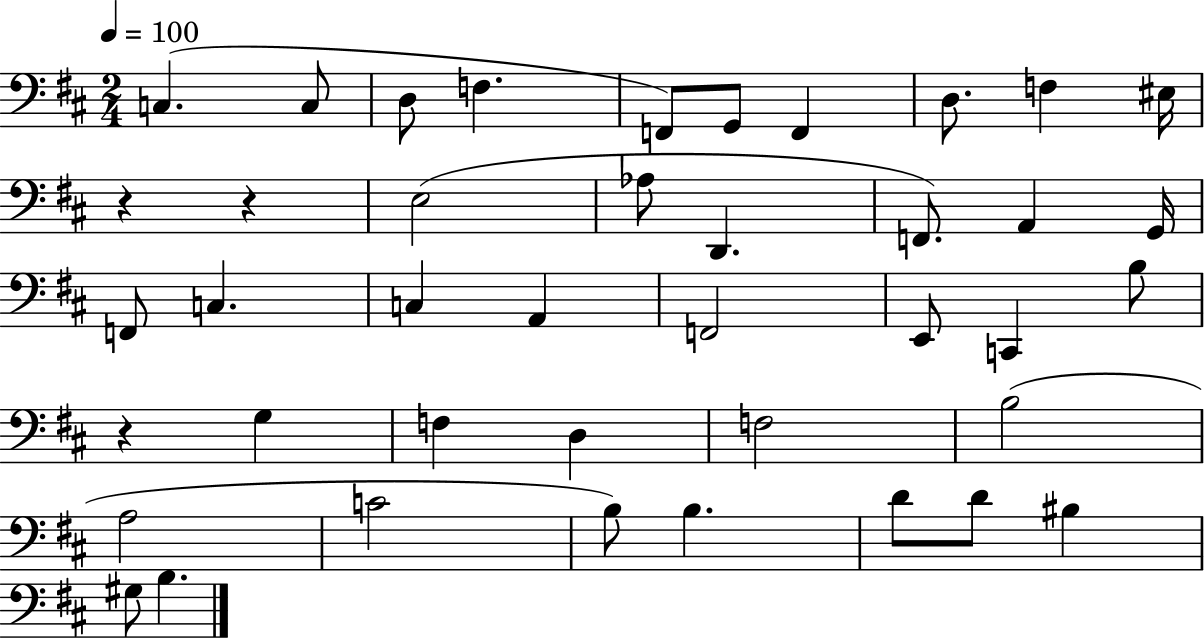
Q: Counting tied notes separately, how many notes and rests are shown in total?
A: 41